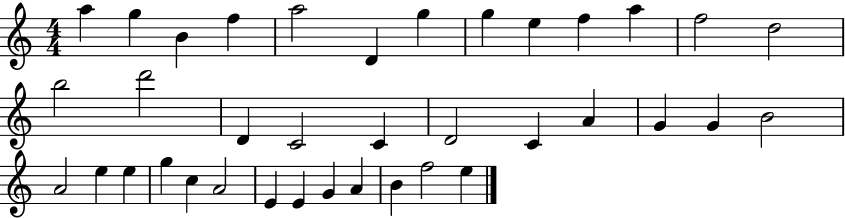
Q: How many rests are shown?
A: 0